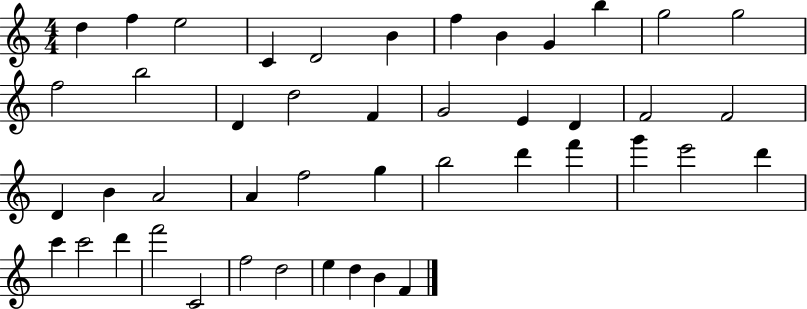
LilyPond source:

{
  \clef treble
  \numericTimeSignature
  \time 4/4
  \key c \major
  d''4 f''4 e''2 | c'4 d'2 b'4 | f''4 b'4 g'4 b''4 | g''2 g''2 | \break f''2 b''2 | d'4 d''2 f'4 | g'2 e'4 d'4 | f'2 f'2 | \break d'4 b'4 a'2 | a'4 f''2 g''4 | b''2 d'''4 f'''4 | g'''4 e'''2 d'''4 | \break c'''4 c'''2 d'''4 | f'''2 c'2 | f''2 d''2 | e''4 d''4 b'4 f'4 | \break \bar "|."
}